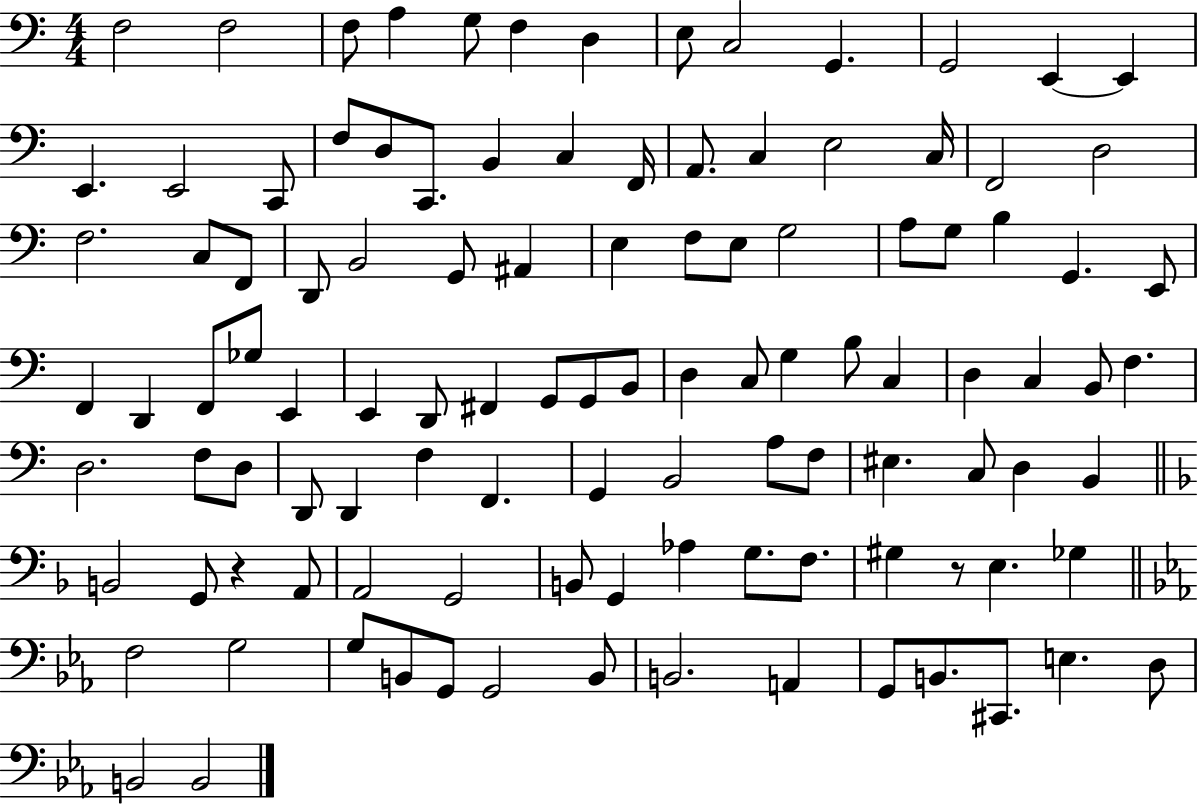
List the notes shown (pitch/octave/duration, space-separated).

F3/h F3/h F3/e A3/q G3/e F3/q D3/q E3/e C3/h G2/q. G2/h E2/q E2/q E2/q. E2/h C2/e F3/e D3/e C2/e. B2/q C3/q F2/s A2/e. C3/q E3/h C3/s F2/h D3/h F3/h. C3/e F2/e D2/e B2/h G2/e A#2/q E3/q F3/e E3/e G3/h A3/e G3/e B3/q G2/q. E2/e F2/q D2/q F2/e Gb3/e E2/q E2/q D2/e F#2/q G2/e G2/e B2/e D3/q C3/e G3/q B3/e C3/q D3/q C3/q B2/e F3/q. D3/h. F3/e D3/e D2/e D2/q F3/q F2/q. G2/q B2/h A3/e F3/e E#3/q. C3/e D3/q B2/q B2/h G2/e R/q A2/e A2/h G2/h B2/e G2/q Ab3/q G3/e. F3/e. G#3/q R/e E3/q. Gb3/q F3/h G3/h G3/e B2/e G2/e G2/h B2/e B2/h. A2/q G2/e B2/e. C#2/e. E3/q. D3/e B2/h B2/h